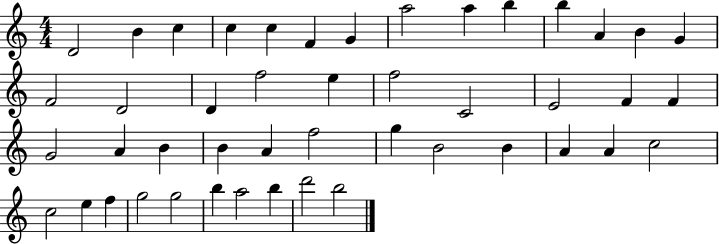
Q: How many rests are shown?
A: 0